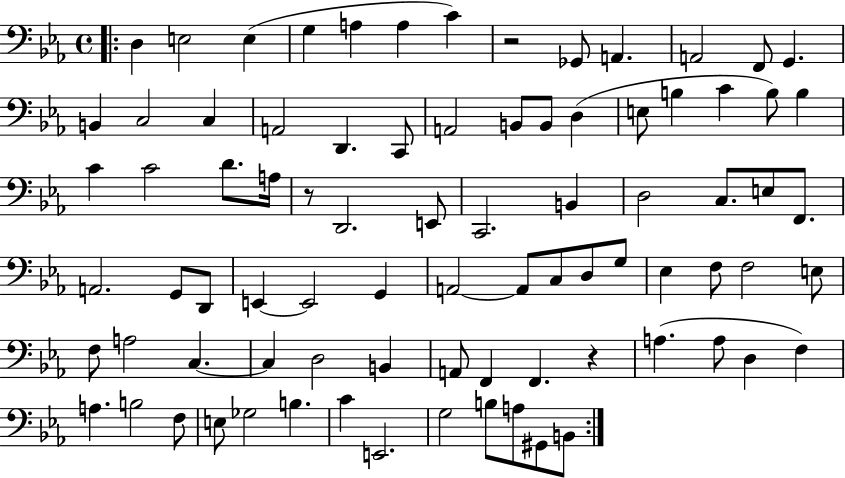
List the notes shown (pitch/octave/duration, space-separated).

D3/q E3/h E3/q G3/q A3/q A3/q C4/q R/h Gb2/e A2/q. A2/h F2/e G2/q. B2/q C3/h C3/q A2/h D2/q. C2/e A2/h B2/e B2/e D3/q E3/e B3/q C4/q B3/e B3/q C4/q C4/h D4/e. A3/s R/e D2/h. E2/e C2/h. B2/q D3/h C3/e. E3/e F2/e. A2/h. G2/e D2/e E2/q E2/h G2/q A2/h A2/e C3/e D3/e G3/e Eb3/q F3/e F3/h E3/e F3/e A3/h C3/q. C3/q D3/h B2/q A2/e F2/q F2/q. R/q A3/q. A3/e D3/q F3/q A3/q. B3/h F3/e E3/e Gb3/h B3/q. C4/q E2/h. G3/h B3/e A3/e G#2/e B2/e